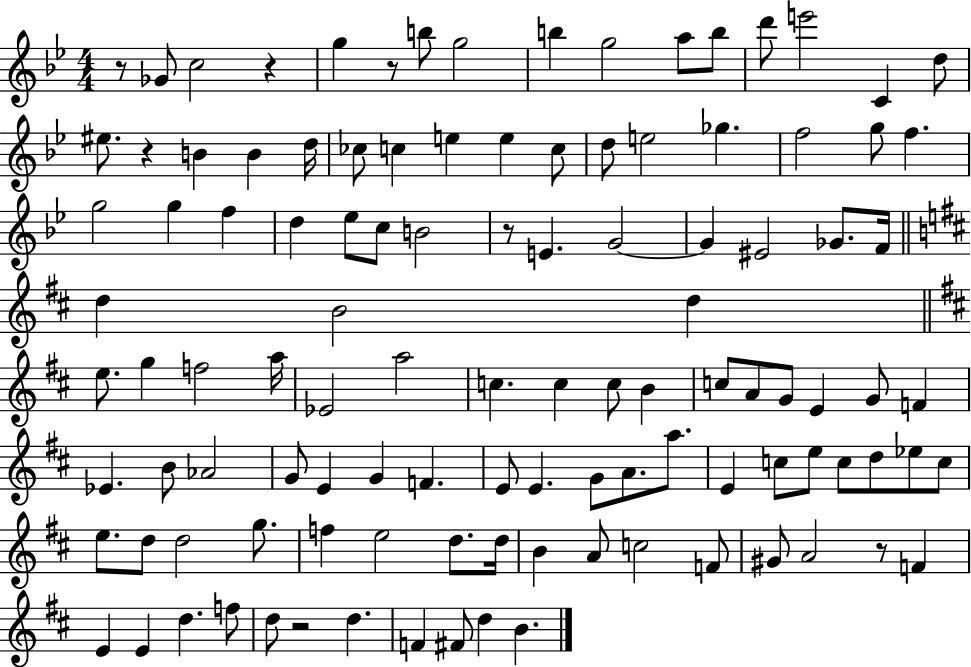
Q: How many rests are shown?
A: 7